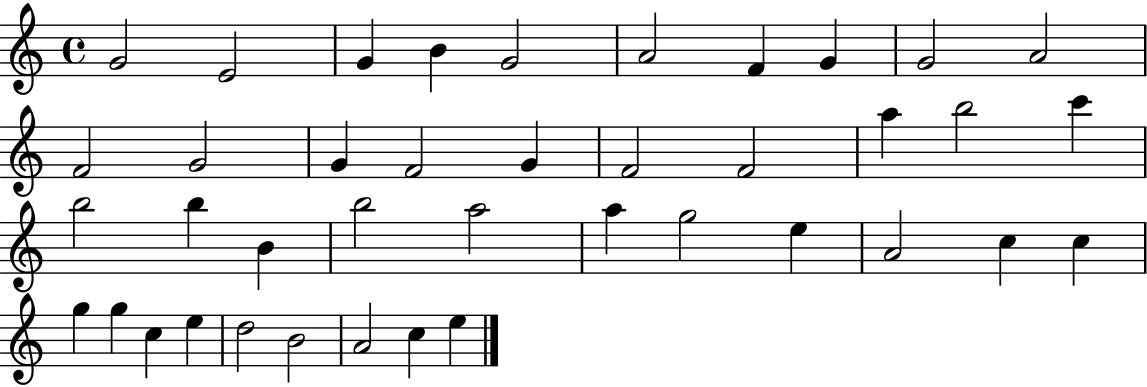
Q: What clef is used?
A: treble